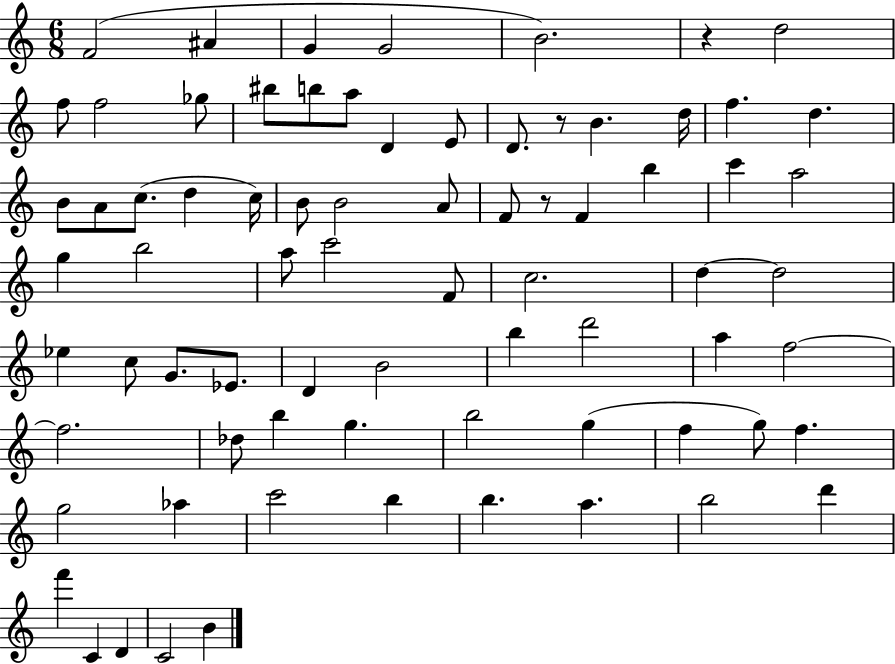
F4/h A#4/q G4/q G4/h B4/h. R/q D5/h F5/e F5/h Gb5/e B#5/e B5/e A5/e D4/q E4/e D4/e. R/e B4/q. D5/s F5/q. D5/q. B4/e A4/e C5/e. D5/q C5/s B4/e B4/h A4/e F4/e R/e F4/q B5/q C6/q A5/h G5/q B5/h A5/e C6/h F4/e C5/h. D5/q D5/h Eb5/q C5/e G4/e. Eb4/e. D4/q B4/h B5/q D6/h A5/q F5/h F5/h. Db5/e B5/q G5/q. B5/h G5/q F5/q G5/e F5/q. G5/h Ab5/q C6/h B5/q B5/q. A5/q. B5/h D6/q F6/q C4/q D4/q C4/h B4/q